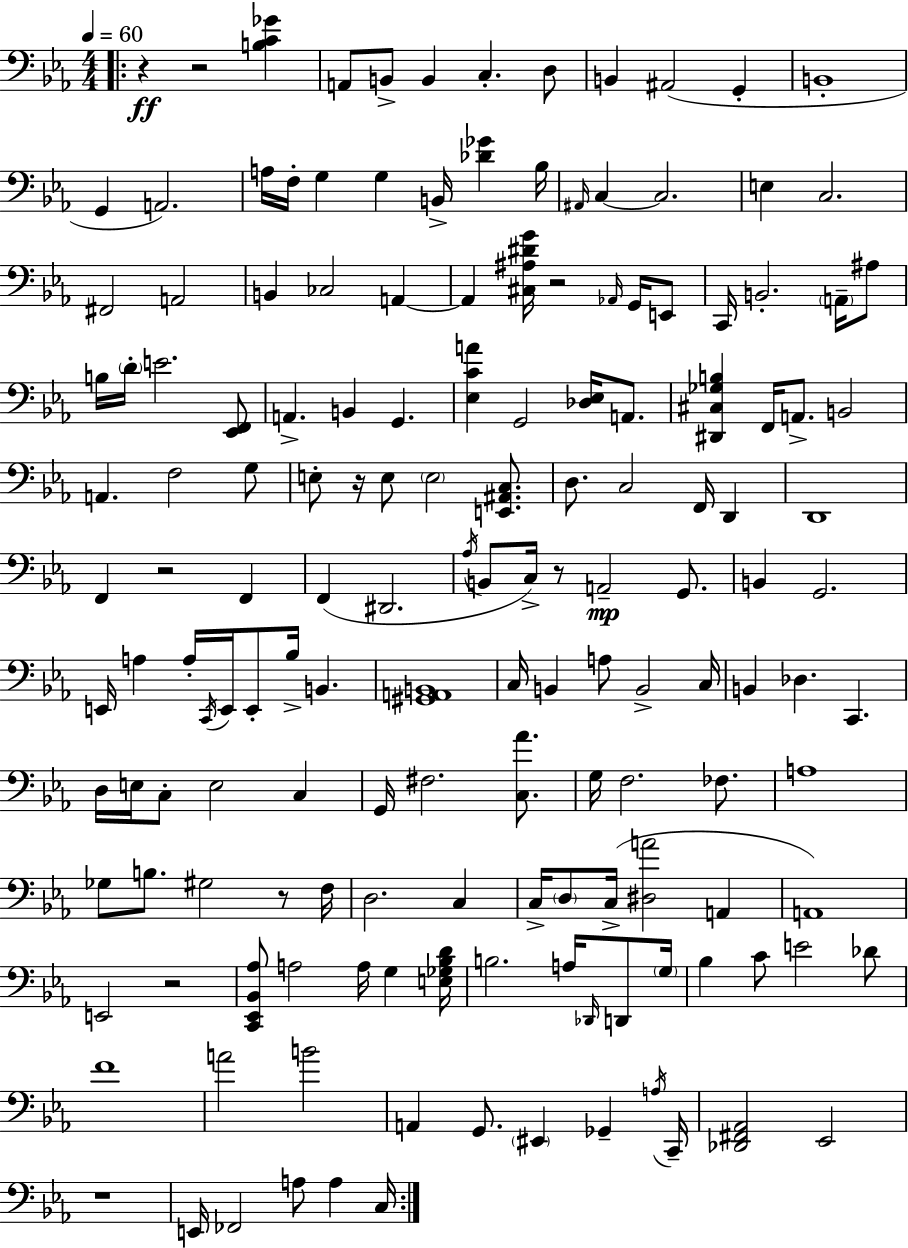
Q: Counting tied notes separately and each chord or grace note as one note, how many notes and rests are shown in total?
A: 157